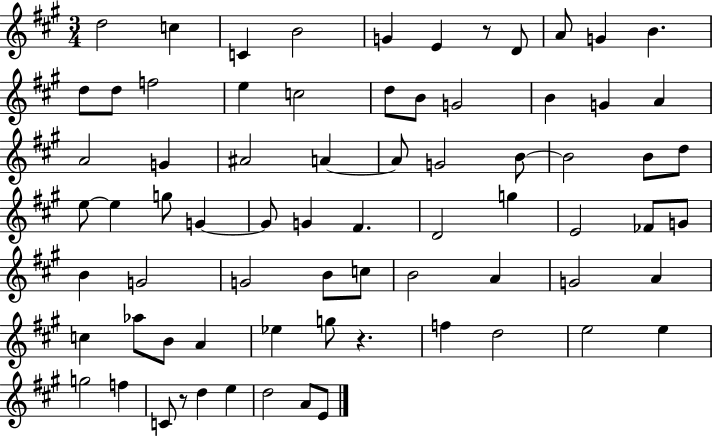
X:1
T:
M:3/4
L:1/8
K:A
d4 =c2 | =C2 B4 | =G2 E2 z D | A =G2 B3 |
d d =f4 | e2 =c4 | d B =G4 | B2 =G2 A2 |
A4 =G2 | ^A4 =A2- | A =G4 B- | B4 B d |
e- e2 =g =G2- | =G =G2 F3 | D4 =g2 | E4 _F =G |
B2 =G4 | =G4 B =c | B4 A2 | =G4 A2 |
=c2 _a B =A2 | _e2 =g z3 | =f2 d4 | e4 e2 |
=g4 =f2 | =C z d2 e2 | d4 A E |]